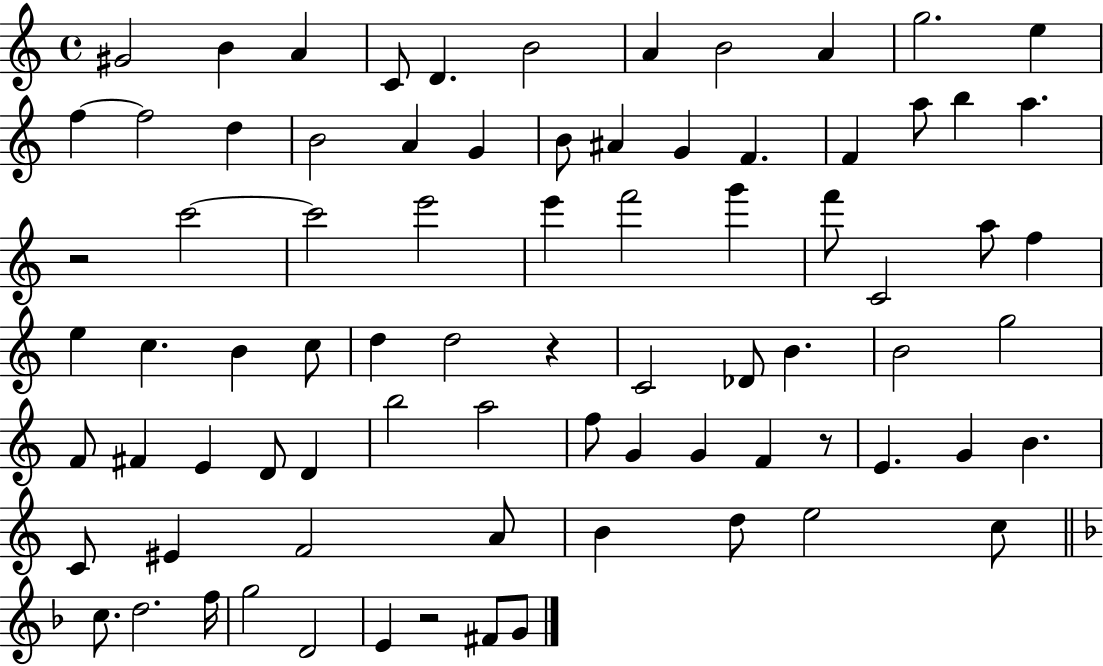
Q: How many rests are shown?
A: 4